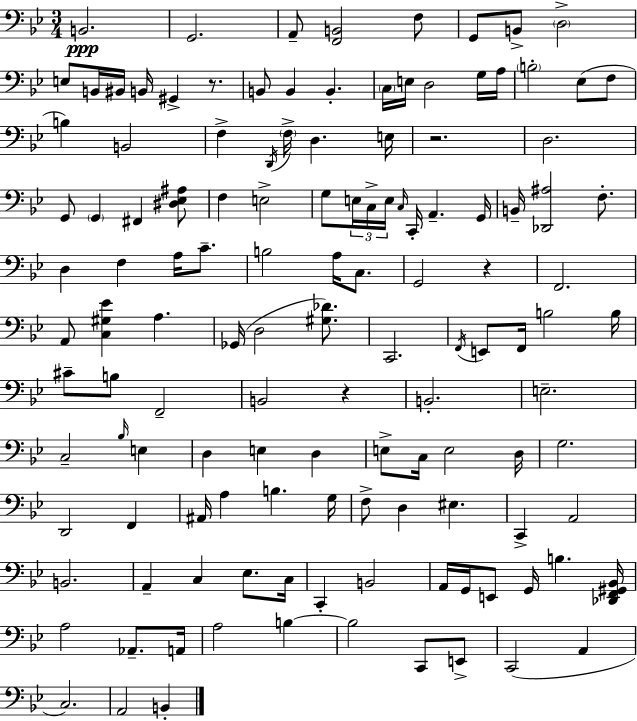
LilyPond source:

{
  \clef bass
  \numericTimeSignature
  \time 3/4
  \key bes \major
  b,2.\ppp | g,2. | a,8-- <f, b,>2 f8 | g,8 b,8-> \parenthesize d2-> | \break e8 b,16 bis,16 b,16 gis,4-> r8. | b,8 b,4 b,4.-. | \parenthesize c16 e16 d2 g16 a16 | \parenthesize b2-. ees8( f8 | \break b4) b,2 | f4-> \acciaccatura { d,16 } \parenthesize f16-> d4. e16 | r2. | d2. | \break g,8 \parenthesize g,4 fis,4 <dis ees ais>8 | f4 e2-> | g8 \tuplet 3/2 { e16 c16-> e16 } \grace { c16 } c,16-. a,4.-- g,16 | b,16-- <des, ais>2 f8.-. | \break d4 f4 a16 c'8.-- | b2 a16 c8. | g,2 r4 | f,2. | \break a,8 <c gis ees'>4 a4. | ges,16( d2 <gis des'>8.) | c,2. | \acciaccatura { f,16 } e,8 f,16 b2 b16 | \break cis'8-- b8 f,2-- | b,2 r4 | b,2.-. | e2.-- | \break c2-- \grace { bes16 } e4 | d4 e4 d4 | e8-> c16 e2 d16 | g2. | \break d,2 f,4 | ais,16 a4 b4. g16 | f8-> d4 eis4. | c,4-> a,2 | \break b,2. | a,4-- c4 ees8. c16 | c,4-. b,2 | a,16 g,16 e,8 g,16 b4. <des, f, gis, bes,>16 | \break a2 aes,8.-- a,16 | a2 b4~ | b2 c,8 e,8-> | c,2( a,4 | \break c2.) | a,2 b,4-. | \bar "|."
}